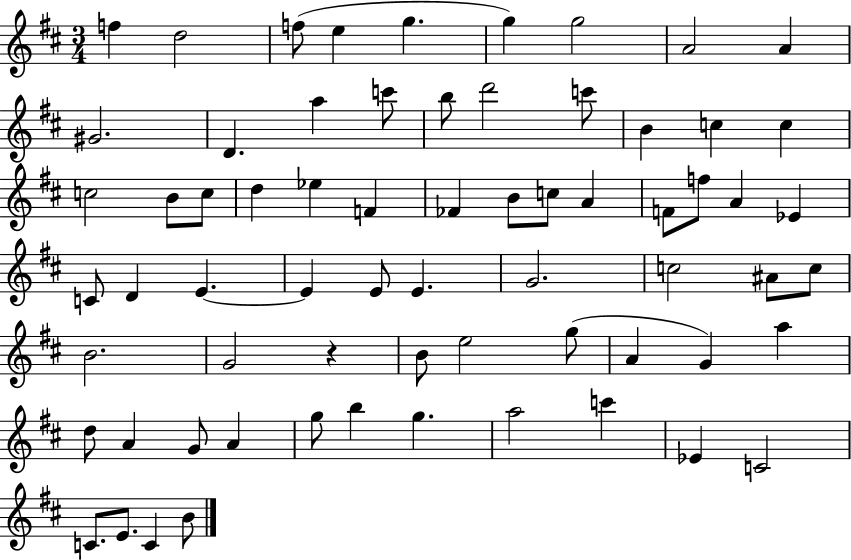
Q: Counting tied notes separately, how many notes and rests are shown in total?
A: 67